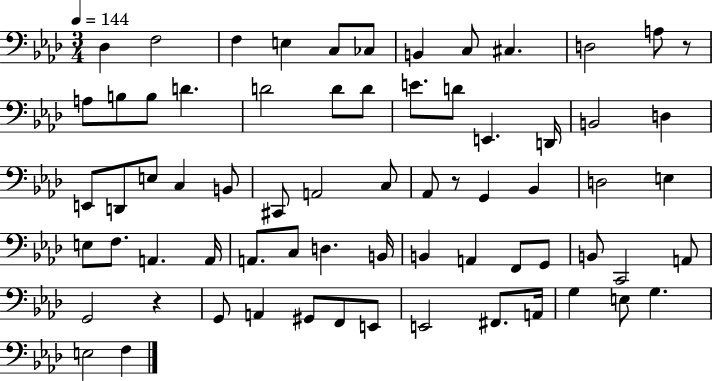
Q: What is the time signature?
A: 3/4